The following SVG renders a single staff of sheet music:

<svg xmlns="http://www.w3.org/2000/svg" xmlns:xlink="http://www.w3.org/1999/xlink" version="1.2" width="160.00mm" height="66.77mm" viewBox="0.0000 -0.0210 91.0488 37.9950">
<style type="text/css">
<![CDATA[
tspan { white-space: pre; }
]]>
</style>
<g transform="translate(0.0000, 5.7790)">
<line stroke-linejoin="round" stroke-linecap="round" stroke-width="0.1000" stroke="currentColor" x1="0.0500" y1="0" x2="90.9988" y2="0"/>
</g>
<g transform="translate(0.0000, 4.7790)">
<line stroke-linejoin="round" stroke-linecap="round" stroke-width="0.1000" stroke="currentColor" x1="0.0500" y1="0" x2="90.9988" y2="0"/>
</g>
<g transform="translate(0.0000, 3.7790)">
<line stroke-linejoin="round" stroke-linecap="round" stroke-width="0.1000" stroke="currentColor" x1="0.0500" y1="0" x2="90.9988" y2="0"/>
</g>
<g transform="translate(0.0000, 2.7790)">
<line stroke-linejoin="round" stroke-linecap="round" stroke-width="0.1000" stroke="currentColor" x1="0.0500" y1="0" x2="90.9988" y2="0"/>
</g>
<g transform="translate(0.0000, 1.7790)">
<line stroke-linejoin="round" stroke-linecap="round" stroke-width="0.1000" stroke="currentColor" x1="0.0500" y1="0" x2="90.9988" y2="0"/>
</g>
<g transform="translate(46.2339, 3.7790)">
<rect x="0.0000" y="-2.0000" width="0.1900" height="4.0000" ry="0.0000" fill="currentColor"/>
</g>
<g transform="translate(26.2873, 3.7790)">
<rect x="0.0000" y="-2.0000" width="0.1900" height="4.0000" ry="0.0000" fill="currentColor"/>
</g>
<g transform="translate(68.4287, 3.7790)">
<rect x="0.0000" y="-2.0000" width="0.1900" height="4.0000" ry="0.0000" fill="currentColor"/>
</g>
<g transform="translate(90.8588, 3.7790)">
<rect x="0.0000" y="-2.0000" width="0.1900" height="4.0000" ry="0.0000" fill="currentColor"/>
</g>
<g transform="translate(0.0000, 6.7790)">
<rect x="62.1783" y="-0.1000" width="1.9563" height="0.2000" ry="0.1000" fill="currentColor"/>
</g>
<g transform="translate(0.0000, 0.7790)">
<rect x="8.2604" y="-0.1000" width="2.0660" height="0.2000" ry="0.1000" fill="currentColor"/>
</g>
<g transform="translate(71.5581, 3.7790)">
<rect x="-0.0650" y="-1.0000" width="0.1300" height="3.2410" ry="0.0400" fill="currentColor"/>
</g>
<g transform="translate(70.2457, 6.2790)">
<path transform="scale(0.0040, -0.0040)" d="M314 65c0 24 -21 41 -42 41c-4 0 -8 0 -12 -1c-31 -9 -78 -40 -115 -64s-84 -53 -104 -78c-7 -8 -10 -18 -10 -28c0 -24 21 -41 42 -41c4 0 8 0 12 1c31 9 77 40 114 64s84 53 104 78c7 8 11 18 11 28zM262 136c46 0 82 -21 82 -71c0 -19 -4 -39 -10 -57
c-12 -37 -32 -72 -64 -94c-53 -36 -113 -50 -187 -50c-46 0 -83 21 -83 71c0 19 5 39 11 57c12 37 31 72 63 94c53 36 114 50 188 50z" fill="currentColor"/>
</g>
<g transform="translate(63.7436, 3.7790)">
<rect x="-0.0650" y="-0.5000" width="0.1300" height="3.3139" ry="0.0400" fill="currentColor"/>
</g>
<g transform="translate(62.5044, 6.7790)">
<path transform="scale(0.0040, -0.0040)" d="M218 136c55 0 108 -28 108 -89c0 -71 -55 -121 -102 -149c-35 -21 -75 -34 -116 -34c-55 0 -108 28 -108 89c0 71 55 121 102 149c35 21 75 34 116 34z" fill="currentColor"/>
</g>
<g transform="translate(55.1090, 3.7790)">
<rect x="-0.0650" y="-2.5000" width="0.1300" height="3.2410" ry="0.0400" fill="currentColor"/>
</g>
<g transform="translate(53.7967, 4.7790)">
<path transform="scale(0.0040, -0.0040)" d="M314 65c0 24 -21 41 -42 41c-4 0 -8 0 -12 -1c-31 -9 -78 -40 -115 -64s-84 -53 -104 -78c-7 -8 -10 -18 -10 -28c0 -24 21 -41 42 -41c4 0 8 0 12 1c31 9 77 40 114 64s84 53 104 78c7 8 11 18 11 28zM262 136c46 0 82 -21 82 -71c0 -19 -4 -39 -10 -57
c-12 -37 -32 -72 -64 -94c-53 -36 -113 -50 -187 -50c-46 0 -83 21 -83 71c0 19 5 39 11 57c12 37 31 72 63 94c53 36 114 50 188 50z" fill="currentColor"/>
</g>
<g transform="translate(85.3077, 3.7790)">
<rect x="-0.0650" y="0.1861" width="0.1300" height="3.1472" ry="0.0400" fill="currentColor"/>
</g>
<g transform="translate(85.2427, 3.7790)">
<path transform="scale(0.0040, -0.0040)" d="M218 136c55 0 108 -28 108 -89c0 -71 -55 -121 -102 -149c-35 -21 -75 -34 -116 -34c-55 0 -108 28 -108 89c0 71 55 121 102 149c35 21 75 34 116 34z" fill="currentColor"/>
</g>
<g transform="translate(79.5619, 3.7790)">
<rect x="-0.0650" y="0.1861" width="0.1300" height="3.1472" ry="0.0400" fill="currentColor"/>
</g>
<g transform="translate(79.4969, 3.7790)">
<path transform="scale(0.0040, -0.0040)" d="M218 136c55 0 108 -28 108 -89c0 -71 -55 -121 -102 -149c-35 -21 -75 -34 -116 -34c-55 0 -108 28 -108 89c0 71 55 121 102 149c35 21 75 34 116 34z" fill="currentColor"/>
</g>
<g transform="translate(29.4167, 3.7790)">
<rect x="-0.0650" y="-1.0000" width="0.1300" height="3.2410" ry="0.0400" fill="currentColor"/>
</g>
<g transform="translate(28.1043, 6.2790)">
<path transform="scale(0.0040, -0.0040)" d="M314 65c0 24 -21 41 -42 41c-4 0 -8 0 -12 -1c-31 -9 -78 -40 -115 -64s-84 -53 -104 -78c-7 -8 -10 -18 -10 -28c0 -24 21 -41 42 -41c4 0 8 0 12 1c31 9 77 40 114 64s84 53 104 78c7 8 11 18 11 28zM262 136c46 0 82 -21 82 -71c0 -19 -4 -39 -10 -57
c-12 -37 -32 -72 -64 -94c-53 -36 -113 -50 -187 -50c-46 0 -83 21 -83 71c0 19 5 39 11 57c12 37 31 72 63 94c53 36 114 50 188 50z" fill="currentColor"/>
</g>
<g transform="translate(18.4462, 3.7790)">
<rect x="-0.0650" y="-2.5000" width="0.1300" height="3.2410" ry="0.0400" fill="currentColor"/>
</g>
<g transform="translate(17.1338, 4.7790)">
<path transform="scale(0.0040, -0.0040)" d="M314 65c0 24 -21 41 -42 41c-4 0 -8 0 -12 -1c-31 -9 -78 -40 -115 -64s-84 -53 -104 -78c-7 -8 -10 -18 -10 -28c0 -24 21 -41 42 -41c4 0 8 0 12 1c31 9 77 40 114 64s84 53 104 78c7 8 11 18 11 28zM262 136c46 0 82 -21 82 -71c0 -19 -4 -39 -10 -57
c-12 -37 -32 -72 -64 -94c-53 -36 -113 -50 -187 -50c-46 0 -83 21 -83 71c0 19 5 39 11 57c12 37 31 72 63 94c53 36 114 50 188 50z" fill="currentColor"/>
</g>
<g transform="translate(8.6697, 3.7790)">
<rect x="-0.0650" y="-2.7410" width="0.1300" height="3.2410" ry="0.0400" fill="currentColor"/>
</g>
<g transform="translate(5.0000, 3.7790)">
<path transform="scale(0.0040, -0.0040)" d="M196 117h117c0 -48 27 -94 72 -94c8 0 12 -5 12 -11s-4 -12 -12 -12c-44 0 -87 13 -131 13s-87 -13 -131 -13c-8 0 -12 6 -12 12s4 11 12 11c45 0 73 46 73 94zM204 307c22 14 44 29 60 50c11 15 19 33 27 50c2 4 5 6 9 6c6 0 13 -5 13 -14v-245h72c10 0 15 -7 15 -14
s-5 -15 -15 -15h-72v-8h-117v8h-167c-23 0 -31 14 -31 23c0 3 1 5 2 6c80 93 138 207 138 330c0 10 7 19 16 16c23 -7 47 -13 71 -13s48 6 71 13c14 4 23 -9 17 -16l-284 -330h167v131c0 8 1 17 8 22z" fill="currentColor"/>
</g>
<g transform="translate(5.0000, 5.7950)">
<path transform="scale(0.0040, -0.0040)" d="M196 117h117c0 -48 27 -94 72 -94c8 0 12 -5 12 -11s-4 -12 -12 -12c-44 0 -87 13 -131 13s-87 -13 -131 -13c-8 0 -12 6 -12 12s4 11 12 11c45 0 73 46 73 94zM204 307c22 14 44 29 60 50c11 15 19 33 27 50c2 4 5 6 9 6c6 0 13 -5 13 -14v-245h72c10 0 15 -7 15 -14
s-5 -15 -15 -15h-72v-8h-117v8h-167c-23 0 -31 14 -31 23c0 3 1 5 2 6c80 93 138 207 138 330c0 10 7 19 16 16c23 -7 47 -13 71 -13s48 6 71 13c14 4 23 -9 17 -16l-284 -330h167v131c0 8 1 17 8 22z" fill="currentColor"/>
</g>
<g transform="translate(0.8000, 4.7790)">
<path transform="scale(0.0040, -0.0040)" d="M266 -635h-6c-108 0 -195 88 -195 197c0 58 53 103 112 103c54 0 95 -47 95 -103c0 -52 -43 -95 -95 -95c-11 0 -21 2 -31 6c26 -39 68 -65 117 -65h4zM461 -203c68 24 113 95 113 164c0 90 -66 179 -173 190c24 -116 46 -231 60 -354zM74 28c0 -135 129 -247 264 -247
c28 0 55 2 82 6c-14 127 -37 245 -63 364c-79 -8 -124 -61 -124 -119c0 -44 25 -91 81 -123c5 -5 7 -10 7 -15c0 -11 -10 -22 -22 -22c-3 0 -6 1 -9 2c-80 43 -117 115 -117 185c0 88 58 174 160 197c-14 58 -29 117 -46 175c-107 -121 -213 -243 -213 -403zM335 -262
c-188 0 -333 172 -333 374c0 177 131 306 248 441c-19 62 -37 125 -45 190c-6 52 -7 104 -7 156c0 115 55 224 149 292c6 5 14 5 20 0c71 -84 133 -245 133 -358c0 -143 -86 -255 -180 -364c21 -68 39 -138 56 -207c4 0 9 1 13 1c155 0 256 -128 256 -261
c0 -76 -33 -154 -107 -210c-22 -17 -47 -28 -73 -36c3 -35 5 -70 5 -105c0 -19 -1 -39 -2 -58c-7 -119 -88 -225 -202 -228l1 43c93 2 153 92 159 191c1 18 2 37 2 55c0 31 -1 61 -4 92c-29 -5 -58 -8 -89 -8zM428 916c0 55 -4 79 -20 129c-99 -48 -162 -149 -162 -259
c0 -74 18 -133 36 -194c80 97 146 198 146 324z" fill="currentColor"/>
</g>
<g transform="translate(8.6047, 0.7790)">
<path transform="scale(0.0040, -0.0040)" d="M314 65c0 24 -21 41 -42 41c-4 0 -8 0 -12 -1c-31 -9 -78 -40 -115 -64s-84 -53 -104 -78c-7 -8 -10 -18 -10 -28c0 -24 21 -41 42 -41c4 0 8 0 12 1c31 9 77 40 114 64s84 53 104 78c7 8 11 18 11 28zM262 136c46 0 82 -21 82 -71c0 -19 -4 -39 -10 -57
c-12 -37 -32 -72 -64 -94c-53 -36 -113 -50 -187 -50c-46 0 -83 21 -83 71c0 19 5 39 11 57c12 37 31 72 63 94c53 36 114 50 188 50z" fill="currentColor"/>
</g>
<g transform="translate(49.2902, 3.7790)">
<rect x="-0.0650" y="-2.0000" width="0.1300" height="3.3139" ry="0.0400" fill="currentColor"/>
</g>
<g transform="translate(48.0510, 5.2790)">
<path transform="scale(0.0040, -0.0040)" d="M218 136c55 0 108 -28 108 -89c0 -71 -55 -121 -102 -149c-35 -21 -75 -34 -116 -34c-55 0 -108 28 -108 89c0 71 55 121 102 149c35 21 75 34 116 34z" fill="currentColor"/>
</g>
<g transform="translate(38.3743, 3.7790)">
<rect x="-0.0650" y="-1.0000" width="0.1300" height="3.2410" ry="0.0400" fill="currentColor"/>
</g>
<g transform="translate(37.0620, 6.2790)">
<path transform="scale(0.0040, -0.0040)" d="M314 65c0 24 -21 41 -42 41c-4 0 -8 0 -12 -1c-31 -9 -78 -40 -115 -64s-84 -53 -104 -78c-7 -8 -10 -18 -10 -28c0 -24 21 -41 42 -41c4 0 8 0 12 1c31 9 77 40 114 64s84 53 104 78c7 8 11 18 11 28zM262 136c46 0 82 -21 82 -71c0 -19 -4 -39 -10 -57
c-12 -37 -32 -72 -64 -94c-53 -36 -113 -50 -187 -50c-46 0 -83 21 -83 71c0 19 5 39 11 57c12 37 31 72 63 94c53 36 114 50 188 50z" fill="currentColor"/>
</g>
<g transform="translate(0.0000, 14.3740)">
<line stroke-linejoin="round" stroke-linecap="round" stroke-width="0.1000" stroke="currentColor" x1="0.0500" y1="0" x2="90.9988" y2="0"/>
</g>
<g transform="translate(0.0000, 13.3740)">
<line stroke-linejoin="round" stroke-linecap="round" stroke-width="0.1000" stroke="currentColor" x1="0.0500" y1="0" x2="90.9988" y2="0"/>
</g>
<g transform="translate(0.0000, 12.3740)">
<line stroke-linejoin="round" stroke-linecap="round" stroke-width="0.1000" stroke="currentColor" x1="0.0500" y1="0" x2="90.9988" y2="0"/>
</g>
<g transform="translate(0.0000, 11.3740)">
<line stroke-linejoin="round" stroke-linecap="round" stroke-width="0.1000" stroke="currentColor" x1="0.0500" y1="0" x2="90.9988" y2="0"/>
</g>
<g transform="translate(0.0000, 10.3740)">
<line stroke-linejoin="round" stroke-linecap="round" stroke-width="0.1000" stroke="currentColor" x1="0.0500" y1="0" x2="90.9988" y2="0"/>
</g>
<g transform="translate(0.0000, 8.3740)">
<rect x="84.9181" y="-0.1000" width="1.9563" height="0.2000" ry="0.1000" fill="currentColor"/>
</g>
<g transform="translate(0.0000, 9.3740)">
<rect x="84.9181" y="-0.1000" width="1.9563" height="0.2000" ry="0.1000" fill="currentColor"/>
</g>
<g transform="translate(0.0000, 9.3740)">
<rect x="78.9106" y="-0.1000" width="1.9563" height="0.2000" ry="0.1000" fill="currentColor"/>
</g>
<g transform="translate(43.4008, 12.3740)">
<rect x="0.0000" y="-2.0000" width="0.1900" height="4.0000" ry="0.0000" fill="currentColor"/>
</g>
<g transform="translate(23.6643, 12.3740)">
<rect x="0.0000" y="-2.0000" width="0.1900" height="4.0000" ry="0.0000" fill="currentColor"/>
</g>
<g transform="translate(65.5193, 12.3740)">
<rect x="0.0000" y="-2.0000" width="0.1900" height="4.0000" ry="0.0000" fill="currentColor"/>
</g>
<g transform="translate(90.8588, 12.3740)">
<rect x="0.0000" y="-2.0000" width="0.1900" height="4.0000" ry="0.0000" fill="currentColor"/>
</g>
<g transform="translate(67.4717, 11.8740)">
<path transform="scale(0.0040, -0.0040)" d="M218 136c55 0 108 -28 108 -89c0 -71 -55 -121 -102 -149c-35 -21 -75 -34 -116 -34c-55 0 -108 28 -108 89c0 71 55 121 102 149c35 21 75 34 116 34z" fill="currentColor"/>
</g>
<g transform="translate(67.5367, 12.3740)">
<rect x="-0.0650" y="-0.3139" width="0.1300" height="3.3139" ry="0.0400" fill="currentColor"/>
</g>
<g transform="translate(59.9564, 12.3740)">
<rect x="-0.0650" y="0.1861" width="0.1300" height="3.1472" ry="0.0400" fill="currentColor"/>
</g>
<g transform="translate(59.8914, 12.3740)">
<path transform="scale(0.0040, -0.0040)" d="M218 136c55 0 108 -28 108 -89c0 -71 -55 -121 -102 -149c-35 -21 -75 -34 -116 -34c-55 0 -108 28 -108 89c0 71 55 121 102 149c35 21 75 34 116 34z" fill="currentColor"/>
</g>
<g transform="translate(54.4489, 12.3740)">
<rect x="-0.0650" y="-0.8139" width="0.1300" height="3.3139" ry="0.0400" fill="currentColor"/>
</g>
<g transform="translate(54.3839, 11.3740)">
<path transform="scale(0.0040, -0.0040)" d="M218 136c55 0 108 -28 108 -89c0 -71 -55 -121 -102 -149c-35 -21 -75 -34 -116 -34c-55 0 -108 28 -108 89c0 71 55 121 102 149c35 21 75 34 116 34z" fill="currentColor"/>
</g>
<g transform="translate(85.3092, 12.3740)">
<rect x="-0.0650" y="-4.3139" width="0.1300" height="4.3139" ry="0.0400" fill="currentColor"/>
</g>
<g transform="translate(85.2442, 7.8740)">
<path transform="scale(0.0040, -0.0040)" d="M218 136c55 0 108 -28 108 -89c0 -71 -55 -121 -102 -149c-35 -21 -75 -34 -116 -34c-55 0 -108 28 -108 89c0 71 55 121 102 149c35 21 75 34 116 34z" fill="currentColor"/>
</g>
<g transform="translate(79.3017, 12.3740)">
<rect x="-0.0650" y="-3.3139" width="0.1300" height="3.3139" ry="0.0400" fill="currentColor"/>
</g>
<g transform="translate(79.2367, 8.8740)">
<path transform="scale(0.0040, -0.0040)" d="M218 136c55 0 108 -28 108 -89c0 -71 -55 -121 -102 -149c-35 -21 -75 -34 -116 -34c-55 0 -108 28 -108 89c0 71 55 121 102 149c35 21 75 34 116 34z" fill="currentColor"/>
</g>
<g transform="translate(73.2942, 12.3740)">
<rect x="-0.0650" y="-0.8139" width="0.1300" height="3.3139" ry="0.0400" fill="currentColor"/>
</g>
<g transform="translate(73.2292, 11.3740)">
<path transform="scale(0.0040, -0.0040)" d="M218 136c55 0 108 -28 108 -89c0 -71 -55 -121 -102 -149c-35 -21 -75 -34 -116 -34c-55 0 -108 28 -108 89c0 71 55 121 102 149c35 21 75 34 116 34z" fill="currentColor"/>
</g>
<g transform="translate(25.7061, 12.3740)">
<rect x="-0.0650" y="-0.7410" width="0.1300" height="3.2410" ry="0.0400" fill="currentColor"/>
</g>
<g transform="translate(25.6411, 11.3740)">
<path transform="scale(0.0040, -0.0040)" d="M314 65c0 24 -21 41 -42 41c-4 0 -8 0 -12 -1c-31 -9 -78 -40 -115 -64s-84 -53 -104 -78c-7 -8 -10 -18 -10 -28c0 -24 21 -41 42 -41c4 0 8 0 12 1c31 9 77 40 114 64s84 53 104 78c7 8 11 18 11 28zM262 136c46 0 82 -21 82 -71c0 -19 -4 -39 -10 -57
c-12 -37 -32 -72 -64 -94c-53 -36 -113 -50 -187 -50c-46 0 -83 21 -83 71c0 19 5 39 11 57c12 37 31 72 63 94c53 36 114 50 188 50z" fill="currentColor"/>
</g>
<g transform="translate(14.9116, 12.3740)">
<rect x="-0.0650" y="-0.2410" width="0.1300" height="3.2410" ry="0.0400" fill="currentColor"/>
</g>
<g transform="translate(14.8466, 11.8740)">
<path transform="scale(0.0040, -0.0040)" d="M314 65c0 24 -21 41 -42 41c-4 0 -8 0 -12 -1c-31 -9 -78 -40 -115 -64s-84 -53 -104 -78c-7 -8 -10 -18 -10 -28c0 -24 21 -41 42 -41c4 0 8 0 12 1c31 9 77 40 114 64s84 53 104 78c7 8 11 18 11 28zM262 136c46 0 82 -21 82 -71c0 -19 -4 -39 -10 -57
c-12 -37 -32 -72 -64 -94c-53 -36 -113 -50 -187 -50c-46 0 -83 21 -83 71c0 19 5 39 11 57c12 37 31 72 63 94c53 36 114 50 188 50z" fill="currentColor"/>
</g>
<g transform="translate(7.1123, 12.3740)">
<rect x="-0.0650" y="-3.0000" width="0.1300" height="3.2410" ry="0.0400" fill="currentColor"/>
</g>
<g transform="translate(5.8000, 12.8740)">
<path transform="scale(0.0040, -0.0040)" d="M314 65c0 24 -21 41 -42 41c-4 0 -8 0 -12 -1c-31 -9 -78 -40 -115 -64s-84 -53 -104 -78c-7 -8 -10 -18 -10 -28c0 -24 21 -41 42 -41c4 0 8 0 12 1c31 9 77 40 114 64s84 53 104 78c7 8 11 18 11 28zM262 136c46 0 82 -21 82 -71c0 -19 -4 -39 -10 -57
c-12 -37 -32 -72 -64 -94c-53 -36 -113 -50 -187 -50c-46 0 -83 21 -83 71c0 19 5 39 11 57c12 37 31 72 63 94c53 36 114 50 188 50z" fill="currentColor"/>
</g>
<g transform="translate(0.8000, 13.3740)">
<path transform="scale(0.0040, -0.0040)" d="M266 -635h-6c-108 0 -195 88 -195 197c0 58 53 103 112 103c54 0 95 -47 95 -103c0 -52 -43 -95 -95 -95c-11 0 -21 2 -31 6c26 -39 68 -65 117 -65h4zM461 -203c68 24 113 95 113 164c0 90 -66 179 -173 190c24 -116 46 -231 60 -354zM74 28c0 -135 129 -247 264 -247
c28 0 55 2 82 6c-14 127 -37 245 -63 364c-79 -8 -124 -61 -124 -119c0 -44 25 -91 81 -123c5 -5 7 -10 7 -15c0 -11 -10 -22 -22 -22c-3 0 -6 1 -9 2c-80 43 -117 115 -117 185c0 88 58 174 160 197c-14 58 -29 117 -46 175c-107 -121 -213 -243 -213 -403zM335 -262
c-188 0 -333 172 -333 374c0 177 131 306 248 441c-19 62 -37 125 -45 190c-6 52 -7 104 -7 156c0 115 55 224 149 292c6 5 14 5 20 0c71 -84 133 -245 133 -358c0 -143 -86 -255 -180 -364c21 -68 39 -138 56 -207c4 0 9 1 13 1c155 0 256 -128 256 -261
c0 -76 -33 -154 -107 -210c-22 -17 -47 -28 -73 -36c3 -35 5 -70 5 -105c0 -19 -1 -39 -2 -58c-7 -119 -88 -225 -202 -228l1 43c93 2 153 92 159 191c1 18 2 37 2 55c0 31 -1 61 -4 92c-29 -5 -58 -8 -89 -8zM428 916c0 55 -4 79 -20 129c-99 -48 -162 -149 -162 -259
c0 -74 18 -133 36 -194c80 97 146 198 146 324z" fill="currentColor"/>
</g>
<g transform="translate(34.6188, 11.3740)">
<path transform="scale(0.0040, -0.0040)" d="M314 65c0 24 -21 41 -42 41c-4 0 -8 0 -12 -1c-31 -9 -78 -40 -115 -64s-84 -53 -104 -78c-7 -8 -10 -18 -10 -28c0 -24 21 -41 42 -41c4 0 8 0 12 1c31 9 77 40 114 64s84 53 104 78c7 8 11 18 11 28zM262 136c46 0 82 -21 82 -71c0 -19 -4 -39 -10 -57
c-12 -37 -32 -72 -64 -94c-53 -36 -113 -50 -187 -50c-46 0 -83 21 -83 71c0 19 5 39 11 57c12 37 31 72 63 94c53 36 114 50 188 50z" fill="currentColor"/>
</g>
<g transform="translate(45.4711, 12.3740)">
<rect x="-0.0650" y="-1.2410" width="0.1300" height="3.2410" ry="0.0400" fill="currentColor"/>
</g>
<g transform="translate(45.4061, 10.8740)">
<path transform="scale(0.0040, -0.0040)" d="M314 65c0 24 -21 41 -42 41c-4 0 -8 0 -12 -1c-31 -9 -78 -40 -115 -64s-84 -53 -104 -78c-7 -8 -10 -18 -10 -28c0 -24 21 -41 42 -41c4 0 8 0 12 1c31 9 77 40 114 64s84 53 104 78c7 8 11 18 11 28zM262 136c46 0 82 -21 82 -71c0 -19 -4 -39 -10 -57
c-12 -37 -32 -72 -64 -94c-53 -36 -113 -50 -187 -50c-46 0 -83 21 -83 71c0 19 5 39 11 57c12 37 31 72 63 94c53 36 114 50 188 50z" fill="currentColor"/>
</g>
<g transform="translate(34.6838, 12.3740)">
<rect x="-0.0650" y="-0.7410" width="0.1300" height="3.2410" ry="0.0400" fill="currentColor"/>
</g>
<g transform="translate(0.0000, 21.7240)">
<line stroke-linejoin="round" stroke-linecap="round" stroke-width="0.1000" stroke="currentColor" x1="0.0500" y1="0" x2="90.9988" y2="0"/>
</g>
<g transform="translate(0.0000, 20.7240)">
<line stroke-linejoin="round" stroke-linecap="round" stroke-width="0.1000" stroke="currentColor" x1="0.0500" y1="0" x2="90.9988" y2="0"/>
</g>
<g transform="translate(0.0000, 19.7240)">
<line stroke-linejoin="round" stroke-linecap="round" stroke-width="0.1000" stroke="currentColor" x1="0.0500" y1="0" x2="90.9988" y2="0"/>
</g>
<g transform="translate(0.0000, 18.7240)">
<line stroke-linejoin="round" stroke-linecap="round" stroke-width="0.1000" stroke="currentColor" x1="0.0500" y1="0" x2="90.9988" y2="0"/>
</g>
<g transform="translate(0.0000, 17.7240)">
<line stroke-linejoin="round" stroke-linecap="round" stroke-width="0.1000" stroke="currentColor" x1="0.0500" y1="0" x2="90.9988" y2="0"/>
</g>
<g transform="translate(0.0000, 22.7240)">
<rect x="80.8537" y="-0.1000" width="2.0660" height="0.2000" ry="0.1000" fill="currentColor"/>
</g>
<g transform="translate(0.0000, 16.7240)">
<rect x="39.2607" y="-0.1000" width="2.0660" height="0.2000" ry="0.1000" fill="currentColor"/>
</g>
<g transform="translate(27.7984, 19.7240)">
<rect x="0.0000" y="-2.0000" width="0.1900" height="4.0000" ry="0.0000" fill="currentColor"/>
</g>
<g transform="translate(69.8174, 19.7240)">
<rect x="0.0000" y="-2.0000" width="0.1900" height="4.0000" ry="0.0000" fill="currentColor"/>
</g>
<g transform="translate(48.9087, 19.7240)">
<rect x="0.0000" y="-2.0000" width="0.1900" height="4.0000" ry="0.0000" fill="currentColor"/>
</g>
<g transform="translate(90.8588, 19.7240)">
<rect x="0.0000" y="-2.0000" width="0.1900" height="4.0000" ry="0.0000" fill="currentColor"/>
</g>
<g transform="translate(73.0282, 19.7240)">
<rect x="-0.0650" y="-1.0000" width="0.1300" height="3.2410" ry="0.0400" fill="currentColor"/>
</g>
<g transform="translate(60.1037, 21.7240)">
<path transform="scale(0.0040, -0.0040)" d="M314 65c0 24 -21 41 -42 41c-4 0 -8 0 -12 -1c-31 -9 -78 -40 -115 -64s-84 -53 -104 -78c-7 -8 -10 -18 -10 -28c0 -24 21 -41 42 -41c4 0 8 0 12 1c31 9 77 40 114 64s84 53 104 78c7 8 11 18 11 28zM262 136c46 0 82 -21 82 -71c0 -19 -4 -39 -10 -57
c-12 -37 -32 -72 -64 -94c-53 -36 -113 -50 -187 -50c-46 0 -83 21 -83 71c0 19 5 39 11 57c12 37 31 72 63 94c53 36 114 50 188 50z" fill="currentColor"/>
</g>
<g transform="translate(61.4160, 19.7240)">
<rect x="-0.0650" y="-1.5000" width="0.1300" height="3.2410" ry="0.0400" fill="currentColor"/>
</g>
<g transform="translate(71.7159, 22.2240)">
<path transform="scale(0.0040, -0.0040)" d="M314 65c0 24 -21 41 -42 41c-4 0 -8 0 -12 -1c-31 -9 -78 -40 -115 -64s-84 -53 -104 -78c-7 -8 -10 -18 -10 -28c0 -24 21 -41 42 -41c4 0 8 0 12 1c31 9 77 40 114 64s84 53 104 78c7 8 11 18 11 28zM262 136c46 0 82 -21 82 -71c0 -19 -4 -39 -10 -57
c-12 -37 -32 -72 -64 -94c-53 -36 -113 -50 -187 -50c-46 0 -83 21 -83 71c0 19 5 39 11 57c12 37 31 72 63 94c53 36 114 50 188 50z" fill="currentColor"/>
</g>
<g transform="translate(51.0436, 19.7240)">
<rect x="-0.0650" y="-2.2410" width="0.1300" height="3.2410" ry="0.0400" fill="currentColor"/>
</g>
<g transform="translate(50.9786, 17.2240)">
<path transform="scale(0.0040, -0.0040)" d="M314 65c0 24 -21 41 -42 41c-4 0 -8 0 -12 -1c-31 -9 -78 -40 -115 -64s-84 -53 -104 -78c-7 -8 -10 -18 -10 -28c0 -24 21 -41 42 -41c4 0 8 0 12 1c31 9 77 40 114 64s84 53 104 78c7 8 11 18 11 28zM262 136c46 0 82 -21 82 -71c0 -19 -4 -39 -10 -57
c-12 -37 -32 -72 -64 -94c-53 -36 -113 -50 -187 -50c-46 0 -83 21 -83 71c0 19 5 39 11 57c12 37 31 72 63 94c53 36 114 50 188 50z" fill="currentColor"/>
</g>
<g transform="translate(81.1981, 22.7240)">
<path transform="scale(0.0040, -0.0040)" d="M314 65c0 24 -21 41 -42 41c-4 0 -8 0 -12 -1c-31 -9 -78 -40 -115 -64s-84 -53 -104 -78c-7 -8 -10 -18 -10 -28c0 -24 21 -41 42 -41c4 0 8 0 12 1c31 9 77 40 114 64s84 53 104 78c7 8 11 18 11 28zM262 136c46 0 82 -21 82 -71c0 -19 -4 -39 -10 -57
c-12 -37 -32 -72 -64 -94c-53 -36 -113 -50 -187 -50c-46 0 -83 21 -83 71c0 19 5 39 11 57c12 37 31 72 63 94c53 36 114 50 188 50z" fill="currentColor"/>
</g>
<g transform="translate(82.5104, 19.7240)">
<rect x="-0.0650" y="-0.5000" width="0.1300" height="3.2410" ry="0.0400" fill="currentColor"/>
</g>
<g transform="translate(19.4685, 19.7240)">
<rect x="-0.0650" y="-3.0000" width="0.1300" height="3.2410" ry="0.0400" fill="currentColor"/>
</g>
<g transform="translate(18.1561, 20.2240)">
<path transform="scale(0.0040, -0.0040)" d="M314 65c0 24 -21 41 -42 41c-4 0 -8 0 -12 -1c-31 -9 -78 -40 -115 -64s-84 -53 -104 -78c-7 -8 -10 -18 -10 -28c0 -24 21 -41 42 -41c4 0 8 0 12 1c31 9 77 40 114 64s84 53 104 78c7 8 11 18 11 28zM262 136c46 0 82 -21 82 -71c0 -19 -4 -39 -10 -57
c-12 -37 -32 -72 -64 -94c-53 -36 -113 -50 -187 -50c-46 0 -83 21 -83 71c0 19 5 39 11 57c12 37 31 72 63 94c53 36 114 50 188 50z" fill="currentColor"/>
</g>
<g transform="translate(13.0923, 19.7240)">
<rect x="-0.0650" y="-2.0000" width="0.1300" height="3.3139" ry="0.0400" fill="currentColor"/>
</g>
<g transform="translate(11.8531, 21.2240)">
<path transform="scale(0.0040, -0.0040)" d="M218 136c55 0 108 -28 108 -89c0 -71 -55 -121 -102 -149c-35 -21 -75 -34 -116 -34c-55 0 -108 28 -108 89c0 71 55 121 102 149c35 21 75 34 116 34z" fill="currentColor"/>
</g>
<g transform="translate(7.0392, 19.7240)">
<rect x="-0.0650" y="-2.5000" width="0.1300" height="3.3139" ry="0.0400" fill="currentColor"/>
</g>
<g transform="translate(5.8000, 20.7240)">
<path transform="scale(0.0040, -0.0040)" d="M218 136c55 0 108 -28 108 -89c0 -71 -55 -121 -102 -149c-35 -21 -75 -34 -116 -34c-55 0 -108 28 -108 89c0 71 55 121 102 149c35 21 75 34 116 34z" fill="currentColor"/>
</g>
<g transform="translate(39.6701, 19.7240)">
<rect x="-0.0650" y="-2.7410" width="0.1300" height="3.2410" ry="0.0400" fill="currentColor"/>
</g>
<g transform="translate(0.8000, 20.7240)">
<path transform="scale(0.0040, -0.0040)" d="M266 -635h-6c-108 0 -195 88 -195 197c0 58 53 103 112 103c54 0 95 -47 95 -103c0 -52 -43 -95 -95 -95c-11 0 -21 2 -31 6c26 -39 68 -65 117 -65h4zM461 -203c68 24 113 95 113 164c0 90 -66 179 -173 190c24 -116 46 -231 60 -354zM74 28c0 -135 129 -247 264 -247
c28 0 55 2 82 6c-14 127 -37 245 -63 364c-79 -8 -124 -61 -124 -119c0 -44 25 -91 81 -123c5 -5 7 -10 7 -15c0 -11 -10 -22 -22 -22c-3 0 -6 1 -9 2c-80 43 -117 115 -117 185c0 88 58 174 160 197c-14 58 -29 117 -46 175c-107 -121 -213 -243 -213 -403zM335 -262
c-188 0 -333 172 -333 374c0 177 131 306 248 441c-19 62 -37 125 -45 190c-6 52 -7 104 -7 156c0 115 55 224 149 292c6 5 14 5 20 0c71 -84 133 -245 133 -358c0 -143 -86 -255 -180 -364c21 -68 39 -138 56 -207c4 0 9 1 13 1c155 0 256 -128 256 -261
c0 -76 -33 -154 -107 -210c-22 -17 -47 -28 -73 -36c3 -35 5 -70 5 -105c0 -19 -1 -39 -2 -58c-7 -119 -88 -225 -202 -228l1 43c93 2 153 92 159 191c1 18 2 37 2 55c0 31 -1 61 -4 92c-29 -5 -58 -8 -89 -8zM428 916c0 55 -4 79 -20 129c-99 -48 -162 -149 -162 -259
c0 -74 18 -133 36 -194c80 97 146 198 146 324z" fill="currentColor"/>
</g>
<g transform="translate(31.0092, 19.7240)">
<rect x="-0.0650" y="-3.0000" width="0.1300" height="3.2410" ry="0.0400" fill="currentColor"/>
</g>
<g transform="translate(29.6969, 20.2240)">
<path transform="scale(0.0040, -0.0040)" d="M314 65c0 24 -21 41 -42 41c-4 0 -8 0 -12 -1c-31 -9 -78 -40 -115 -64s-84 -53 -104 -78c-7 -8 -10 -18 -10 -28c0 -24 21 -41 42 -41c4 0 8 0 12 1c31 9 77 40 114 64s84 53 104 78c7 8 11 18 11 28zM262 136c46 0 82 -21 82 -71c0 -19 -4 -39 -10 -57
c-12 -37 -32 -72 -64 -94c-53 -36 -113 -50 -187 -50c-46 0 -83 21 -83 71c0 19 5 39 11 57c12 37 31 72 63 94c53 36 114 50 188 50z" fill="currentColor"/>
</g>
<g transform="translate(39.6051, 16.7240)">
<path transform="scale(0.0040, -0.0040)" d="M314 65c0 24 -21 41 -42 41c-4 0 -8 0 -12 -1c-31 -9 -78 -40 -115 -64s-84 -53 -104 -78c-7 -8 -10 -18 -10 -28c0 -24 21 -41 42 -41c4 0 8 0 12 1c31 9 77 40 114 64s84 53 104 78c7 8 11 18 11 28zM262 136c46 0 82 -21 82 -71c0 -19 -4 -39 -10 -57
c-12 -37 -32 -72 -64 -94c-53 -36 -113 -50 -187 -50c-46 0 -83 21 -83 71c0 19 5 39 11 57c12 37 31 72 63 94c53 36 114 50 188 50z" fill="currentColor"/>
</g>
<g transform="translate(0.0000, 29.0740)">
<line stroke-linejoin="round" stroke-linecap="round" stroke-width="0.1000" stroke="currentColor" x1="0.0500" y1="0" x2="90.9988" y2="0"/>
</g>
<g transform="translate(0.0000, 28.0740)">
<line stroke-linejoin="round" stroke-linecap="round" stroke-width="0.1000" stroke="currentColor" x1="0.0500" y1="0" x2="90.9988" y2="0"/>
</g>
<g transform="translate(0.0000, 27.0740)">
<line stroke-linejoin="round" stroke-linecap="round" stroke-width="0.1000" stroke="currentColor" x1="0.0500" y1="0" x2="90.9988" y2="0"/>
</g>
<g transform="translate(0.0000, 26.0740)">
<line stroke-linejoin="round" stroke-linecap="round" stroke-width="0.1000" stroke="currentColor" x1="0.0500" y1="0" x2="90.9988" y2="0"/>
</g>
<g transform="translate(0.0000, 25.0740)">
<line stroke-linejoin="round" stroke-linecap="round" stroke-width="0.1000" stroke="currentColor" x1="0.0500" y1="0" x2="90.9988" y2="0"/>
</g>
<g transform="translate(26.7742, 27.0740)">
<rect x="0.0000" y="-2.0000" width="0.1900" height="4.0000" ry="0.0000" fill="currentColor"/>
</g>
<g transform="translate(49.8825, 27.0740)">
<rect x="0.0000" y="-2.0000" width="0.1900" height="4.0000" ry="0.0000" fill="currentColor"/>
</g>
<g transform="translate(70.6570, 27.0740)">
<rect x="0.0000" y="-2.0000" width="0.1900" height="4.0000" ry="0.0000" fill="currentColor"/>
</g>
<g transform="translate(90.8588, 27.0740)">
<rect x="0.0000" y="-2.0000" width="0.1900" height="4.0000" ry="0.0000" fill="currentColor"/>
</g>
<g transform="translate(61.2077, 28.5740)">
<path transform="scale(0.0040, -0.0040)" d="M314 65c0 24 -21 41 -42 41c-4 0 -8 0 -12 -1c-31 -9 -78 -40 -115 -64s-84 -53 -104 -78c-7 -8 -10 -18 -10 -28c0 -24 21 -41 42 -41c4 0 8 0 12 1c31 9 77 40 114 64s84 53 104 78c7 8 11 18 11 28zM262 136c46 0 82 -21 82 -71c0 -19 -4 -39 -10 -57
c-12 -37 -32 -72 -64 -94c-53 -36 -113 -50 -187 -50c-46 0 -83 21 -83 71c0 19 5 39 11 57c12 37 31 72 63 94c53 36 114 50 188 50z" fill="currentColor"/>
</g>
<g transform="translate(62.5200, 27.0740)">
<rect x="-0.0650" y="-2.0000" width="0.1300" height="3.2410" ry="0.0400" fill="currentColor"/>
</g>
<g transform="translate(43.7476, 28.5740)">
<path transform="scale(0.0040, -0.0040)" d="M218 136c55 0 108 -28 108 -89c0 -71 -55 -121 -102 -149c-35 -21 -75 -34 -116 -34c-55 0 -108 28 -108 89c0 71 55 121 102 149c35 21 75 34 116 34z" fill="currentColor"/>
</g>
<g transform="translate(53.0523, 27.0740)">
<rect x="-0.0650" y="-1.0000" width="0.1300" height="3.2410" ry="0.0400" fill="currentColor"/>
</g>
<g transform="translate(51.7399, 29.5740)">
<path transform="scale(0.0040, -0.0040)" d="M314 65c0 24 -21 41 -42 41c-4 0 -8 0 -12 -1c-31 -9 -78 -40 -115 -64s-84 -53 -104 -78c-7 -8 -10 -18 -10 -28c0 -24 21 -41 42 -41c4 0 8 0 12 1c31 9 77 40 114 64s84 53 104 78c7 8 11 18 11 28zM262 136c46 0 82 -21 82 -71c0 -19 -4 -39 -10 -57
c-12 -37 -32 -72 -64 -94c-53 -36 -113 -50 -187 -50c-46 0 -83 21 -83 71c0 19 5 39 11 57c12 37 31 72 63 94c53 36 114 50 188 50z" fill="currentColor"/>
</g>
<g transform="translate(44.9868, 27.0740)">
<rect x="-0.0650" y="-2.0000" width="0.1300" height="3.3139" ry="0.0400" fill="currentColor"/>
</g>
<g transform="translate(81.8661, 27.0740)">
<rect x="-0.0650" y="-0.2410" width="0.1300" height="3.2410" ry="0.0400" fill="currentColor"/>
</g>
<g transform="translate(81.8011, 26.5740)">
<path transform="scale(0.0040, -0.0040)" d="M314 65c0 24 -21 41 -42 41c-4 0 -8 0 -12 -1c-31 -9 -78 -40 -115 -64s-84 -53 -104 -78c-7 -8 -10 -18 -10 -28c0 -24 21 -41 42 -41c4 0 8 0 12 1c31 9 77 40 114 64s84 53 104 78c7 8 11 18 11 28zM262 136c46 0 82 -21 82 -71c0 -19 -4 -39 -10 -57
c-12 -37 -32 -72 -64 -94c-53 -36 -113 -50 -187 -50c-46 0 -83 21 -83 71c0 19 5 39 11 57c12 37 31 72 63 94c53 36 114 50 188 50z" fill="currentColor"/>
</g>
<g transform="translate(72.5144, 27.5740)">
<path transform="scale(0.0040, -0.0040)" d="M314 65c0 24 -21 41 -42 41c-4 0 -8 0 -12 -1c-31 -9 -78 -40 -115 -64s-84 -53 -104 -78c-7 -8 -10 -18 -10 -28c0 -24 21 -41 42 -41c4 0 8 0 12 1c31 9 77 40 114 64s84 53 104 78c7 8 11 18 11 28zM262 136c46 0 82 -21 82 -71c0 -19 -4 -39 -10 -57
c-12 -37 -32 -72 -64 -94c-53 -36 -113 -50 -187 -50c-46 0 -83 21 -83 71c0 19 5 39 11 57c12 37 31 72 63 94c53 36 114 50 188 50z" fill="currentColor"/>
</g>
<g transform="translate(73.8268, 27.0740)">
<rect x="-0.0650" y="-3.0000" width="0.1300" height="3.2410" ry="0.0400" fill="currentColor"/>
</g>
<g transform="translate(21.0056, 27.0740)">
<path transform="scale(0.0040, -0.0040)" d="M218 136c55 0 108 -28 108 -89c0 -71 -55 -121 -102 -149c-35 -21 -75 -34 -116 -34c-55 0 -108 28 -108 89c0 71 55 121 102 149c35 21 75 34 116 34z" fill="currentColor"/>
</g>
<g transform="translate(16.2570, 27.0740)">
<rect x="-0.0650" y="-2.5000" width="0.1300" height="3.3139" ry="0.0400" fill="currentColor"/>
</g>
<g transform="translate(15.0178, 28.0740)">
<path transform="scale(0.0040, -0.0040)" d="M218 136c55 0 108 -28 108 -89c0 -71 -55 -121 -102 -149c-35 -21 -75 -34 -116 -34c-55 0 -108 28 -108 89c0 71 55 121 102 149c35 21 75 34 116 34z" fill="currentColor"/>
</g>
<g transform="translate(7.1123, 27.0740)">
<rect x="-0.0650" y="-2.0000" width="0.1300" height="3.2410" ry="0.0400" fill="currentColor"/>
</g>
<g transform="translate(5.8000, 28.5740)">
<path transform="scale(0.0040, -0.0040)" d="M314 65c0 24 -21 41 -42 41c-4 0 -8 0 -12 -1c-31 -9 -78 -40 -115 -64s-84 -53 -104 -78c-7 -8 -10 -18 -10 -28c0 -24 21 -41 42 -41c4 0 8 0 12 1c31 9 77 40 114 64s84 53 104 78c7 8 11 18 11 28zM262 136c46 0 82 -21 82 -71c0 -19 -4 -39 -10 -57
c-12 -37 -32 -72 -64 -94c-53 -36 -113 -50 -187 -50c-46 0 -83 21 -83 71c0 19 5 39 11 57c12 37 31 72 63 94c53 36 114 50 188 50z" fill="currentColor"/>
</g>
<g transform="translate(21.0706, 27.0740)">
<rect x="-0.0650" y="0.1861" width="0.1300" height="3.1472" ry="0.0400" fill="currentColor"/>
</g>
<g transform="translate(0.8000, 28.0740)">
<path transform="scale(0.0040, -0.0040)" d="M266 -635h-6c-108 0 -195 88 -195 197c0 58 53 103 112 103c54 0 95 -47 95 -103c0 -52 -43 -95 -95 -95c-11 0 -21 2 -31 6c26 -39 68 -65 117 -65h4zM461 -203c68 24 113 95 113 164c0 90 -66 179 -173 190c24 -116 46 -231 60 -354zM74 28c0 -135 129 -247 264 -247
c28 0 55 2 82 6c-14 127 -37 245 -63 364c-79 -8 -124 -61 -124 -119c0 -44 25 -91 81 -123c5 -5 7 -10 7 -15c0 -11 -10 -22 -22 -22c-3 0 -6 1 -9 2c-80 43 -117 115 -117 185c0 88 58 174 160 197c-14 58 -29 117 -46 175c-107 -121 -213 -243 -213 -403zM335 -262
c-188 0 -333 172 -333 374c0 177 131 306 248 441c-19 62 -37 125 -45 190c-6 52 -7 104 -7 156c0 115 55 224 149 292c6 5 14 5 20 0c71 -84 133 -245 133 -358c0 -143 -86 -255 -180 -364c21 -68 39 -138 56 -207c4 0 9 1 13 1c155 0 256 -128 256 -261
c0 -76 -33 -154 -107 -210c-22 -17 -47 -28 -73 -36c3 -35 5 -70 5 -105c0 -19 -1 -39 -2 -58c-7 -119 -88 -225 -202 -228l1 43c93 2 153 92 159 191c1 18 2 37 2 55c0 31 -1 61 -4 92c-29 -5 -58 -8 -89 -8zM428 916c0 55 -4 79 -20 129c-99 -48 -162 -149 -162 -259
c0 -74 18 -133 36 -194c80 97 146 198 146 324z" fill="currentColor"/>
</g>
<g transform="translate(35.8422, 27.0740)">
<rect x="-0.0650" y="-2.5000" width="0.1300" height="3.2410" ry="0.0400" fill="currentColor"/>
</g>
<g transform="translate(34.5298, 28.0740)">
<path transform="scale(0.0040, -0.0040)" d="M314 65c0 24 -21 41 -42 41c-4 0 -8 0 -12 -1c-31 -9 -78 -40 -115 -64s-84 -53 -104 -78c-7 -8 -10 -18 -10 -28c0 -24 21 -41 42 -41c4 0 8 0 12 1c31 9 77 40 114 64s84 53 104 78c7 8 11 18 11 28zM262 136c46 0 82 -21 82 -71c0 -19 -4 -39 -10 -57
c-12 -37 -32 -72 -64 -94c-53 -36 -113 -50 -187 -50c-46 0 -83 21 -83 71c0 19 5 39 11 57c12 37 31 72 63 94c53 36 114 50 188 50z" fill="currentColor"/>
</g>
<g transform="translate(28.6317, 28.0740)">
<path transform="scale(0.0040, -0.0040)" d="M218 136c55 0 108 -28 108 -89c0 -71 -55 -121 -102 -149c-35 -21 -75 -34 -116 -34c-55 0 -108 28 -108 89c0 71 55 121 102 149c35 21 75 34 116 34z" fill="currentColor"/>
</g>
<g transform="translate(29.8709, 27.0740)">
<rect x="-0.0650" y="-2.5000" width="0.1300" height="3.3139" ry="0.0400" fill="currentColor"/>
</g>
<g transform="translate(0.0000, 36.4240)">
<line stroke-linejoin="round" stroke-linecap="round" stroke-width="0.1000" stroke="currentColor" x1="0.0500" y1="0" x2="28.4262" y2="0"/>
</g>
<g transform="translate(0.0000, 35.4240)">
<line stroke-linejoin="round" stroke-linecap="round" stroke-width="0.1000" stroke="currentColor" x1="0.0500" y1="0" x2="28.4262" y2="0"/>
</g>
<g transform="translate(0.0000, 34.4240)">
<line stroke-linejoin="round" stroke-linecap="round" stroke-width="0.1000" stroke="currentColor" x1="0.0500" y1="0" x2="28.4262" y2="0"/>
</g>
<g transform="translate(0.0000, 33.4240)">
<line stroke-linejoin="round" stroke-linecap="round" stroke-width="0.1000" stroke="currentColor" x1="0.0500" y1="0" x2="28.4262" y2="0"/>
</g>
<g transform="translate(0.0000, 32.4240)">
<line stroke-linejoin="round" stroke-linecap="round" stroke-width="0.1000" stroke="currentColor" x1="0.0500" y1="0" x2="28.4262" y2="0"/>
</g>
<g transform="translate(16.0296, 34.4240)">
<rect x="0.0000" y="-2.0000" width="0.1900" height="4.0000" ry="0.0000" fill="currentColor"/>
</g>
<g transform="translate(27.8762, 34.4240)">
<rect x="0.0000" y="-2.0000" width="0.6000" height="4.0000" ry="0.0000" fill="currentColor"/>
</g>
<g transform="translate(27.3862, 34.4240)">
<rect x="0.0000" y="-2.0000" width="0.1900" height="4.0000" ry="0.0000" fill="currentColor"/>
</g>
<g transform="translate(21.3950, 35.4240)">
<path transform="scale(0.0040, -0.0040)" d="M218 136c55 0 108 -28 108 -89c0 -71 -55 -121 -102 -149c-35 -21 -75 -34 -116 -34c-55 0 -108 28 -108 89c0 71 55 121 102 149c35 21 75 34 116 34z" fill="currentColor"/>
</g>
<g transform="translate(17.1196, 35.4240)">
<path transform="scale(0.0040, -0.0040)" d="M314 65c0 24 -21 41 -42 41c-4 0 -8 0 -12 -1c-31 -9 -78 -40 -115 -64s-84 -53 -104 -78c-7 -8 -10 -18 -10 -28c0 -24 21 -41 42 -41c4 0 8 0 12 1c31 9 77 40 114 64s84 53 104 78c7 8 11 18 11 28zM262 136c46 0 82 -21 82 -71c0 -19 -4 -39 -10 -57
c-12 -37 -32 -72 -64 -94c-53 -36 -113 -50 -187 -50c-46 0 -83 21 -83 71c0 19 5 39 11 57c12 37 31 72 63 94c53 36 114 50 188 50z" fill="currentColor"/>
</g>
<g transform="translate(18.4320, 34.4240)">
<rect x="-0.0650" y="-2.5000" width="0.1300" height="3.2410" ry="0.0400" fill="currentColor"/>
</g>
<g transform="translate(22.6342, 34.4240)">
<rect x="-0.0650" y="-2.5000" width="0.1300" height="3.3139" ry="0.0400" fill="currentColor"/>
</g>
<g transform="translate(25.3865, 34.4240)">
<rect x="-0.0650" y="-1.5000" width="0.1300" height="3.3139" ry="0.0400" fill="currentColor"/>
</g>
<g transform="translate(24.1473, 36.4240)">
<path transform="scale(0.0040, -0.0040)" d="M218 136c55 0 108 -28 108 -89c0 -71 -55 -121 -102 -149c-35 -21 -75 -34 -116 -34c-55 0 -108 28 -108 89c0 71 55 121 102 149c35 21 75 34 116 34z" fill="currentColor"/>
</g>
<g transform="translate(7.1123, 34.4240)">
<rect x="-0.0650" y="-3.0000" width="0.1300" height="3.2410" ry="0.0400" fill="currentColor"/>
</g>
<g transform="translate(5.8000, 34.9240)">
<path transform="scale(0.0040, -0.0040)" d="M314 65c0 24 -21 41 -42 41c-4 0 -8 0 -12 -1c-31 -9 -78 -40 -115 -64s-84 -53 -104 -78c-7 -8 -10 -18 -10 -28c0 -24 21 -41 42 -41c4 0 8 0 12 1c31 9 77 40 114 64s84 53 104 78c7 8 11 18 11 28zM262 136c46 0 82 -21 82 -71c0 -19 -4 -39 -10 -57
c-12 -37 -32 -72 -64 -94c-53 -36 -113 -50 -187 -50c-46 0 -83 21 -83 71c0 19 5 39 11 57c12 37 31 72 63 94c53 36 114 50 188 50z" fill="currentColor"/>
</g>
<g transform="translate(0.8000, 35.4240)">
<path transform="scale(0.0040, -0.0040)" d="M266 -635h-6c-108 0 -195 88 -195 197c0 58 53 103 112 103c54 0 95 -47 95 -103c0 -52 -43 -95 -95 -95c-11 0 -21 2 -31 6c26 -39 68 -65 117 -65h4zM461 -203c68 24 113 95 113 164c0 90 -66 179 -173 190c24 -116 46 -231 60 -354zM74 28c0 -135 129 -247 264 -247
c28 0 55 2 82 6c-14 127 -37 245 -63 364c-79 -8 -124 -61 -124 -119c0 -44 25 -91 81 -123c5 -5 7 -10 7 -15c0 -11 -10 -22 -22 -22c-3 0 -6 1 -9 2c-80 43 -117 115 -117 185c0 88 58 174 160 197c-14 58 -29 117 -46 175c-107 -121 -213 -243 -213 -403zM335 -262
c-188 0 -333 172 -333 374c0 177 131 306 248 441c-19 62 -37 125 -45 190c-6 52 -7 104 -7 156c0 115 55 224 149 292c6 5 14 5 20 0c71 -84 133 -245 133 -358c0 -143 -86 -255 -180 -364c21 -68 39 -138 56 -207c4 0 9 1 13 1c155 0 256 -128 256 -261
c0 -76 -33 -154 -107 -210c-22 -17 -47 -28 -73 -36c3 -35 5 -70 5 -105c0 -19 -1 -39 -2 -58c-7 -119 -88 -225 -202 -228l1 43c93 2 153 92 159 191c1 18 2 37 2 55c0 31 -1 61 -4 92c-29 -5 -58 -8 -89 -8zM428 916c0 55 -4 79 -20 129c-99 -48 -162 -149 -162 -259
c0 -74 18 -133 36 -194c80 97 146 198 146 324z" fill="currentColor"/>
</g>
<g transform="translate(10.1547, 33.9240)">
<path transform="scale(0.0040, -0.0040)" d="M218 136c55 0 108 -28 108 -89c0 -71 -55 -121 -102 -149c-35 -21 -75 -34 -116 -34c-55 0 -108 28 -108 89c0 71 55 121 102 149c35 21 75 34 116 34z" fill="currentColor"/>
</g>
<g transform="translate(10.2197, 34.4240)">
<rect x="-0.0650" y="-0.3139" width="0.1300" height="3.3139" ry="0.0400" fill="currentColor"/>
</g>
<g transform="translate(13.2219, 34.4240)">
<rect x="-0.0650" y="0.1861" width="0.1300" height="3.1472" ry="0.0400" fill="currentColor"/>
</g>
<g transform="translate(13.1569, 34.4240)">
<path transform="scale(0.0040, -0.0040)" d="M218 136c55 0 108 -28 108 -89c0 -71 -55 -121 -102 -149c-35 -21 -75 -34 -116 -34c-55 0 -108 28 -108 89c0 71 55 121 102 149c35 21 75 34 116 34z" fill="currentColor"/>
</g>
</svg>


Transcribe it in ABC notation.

X:1
T:
M:4/4
L:1/8
K:C
a4 G4 | D4 D4 | F2 G4 C2 | D4 B2 B2 |
A4 c4 | d4 d4 | e4 d2 B2 | c2 d2 b2 d'2 |
G2 F2 A4 | A4 a4 | g4 E4 | D4 C4 |
F4 G2 B2 | G2 G4 F2 | D4 F4 | A4 c4 |
A4 c2 B2 | G4 G2 E2 |]